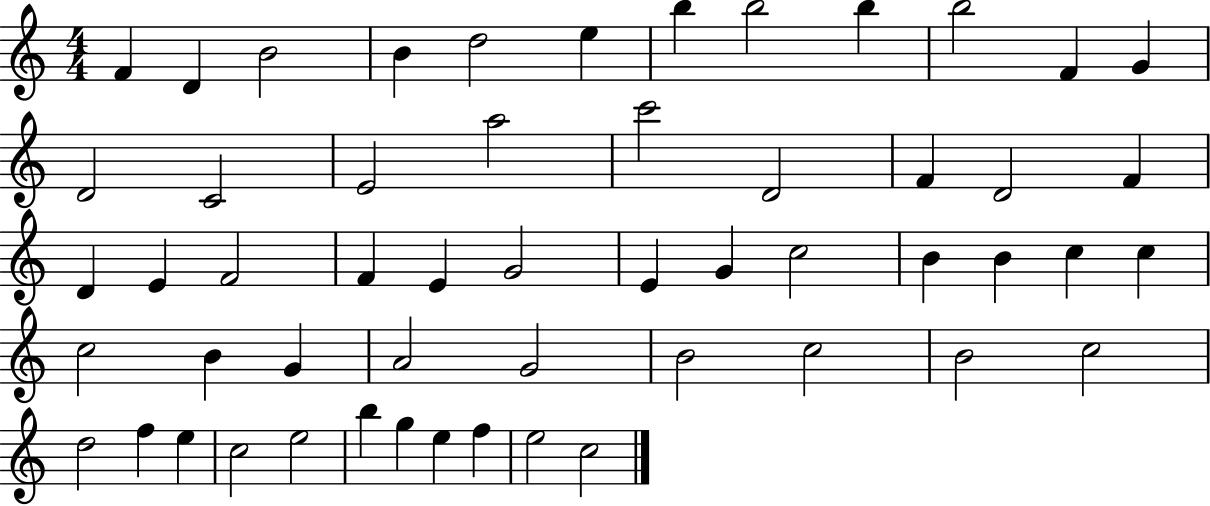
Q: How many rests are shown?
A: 0